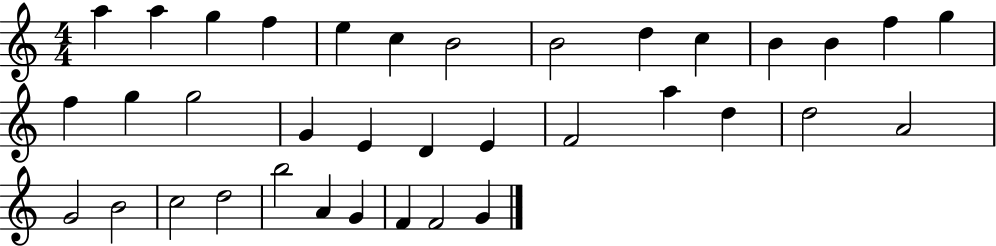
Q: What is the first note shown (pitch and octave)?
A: A5